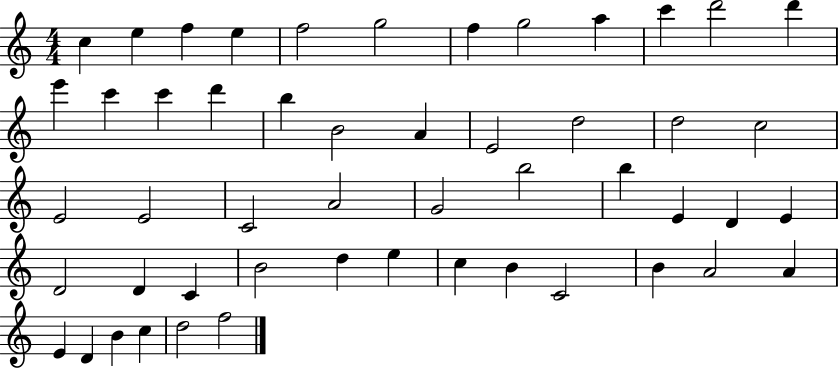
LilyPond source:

{
  \clef treble
  \numericTimeSignature
  \time 4/4
  \key c \major
  c''4 e''4 f''4 e''4 | f''2 g''2 | f''4 g''2 a''4 | c'''4 d'''2 d'''4 | \break e'''4 c'''4 c'''4 d'''4 | b''4 b'2 a'4 | e'2 d''2 | d''2 c''2 | \break e'2 e'2 | c'2 a'2 | g'2 b''2 | b''4 e'4 d'4 e'4 | \break d'2 d'4 c'4 | b'2 d''4 e''4 | c''4 b'4 c'2 | b'4 a'2 a'4 | \break e'4 d'4 b'4 c''4 | d''2 f''2 | \bar "|."
}